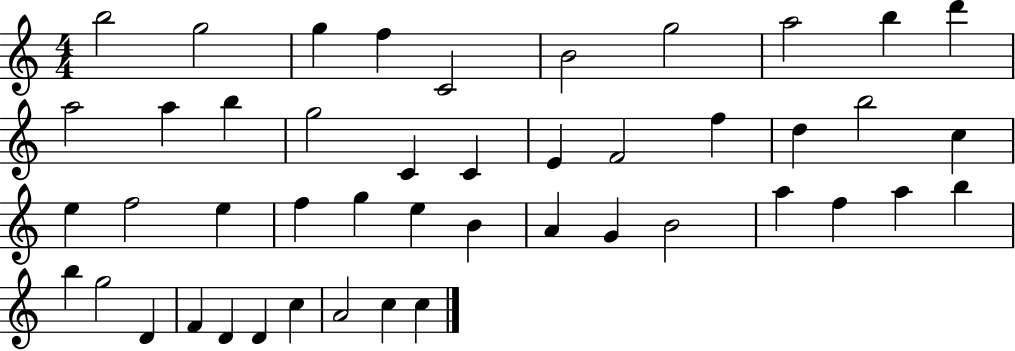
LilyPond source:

{
  \clef treble
  \numericTimeSignature
  \time 4/4
  \key c \major
  b''2 g''2 | g''4 f''4 c'2 | b'2 g''2 | a''2 b''4 d'''4 | \break a''2 a''4 b''4 | g''2 c'4 c'4 | e'4 f'2 f''4 | d''4 b''2 c''4 | \break e''4 f''2 e''4 | f''4 g''4 e''4 b'4 | a'4 g'4 b'2 | a''4 f''4 a''4 b''4 | \break b''4 g''2 d'4 | f'4 d'4 d'4 c''4 | a'2 c''4 c''4 | \bar "|."
}